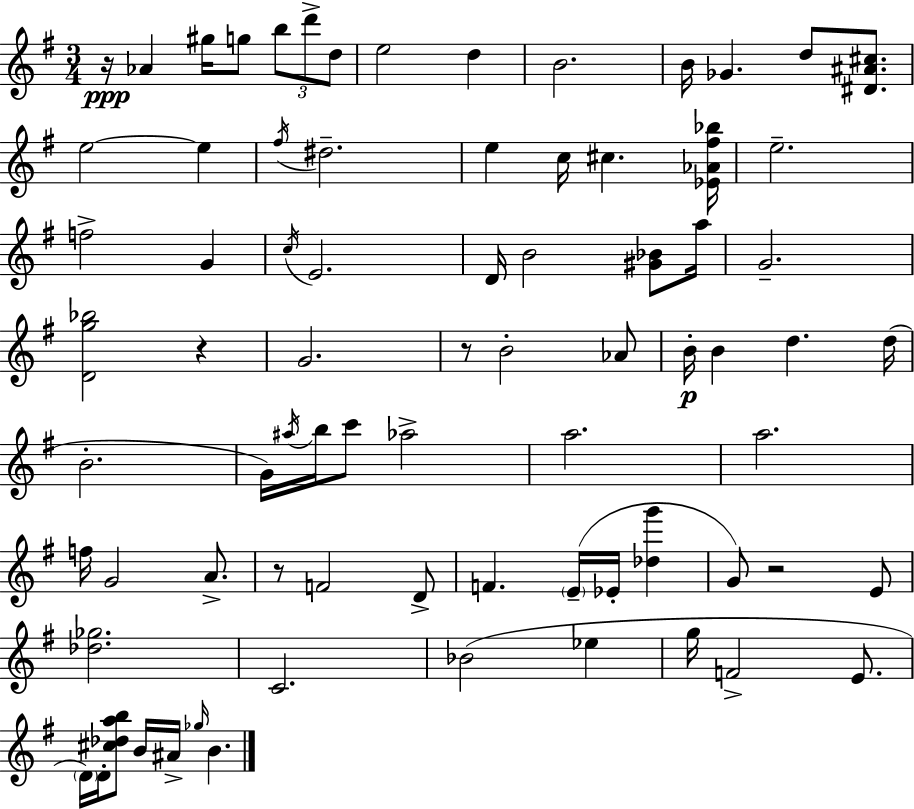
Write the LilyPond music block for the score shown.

{
  \clef treble
  \numericTimeSignature
  \time 3/4
  \key g \major
  r16\ppp aes'4 gis''16 g''8 \tuplet 3/2 { b''8 d'''8-> d''8 } | e''2 d''4 | b'2. | b'16 ges'4. d''8 <dis' ais' cis''>8. | \break e''2~ e''4 | \acciaccatura { fis''16 } dis''2.-- | e''4 c''16 cis''4. <ees' aes' fis'' bes''>16 | e''2.-- | \break f''2-> g'4 | \acciaccatura { c''16 } e'2. | d'16 b'2 <gis' bes'>8 a''16 | g'2.-- | \break <d' g'' bes''>2 r4 | g'2. | r8 b'2-. aes'8 | b'16-.\p b'4 d''4. d''16( | \break b'2.-. | g'16) \acciaccatura { ais''16 } b''16 c'''8 aes''2-> | a''2. | a''2. | \break f''16 g'2 a'8.-> | r8 f'2 d'8-> | f'4. \parenthesize e'16--( ees'16-. <des'' g'''>4 | g'8) r2 e'8 | \break <des'' ges''>2. | c'2. | bes'2( ees''4 | g''16 f'2-> e'8. | \break \parenthesize d'16) d'16-. <cis'' des'' a'' b''>8 b'16 ais'16-> \grace { ges''16 } b'4. | \bar "|."
}